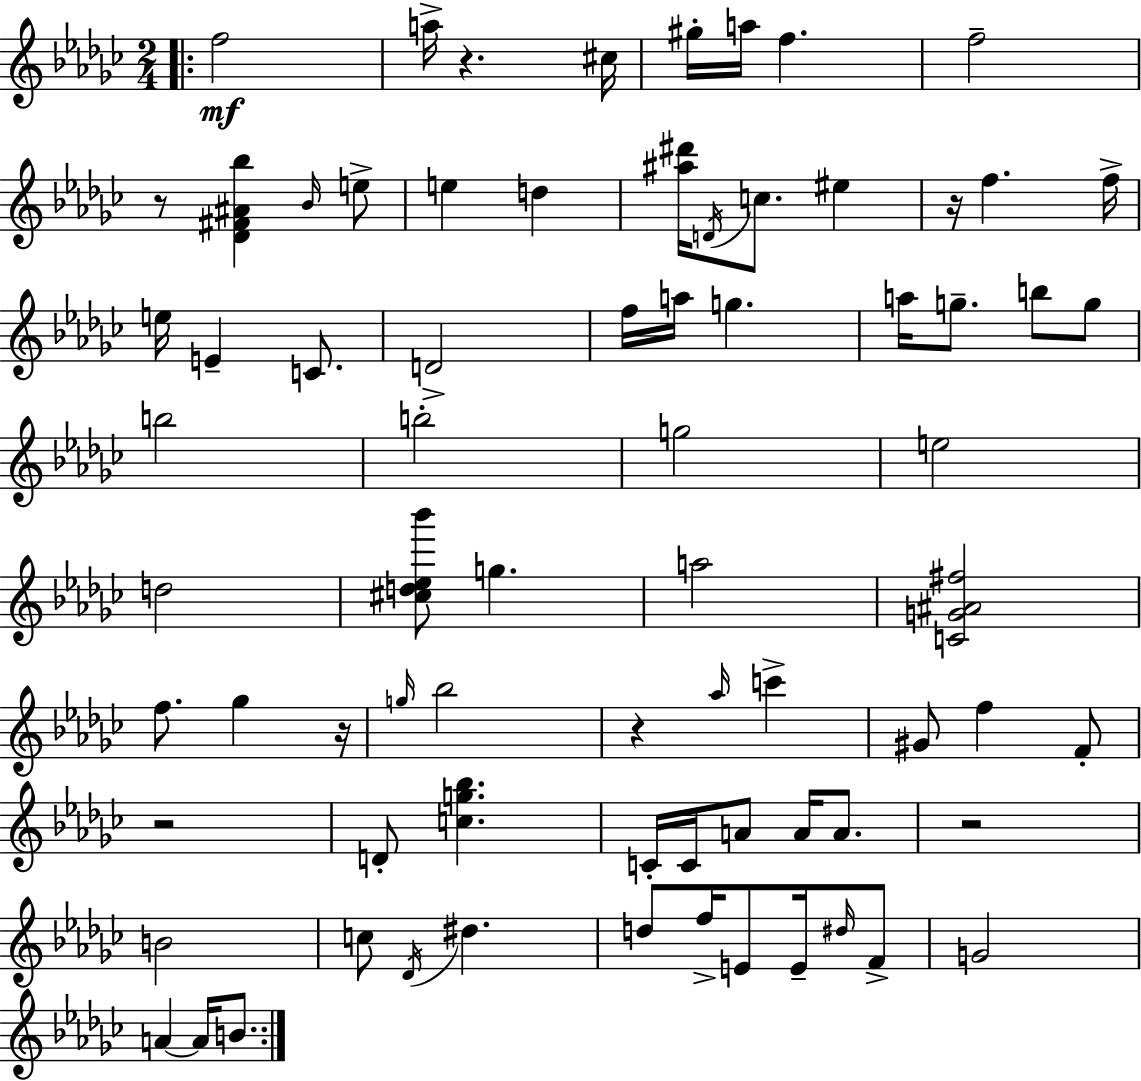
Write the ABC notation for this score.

X:1
T:
M:2/4
L:1/8
K:Ebm
|: !mf!f4 | !accent!=a/2 z3 ^c/2 | .^g/2 =a/2 f3 | !tenuto!f4 |
z [D^F^Ab]2 {B/2} !accent!=e | =e2 =d2 | [^a^d']/2 {/=D/2} =c3/2 ^e2 | z/2 f3 !accent!f/2 |
=e/2 !tenuto!=E2 =C3/2 | !accent!=D4 | f/2 =a/2 =g3 | =a/2 !tenuto!=g3/2 =b =g |
=b4 | .=b4 | =g4 | =e4 |
=d4 | [^c=deb'] =g3 | =a4 | [=C=G^A^f]4 |
f3/2 g2 z/2 | {=g/2} b4 | z2 {a/2} !accent!=c'2 | ^G f2 .F |
z4 | .=D [=c=gb]3 | .=C/2 =C/2 =A =A/2 =A3/2 | z4 |
=B4 | =c {/D/2} ^d3 | =d !accent!f/2 =E !tenuto!=E/2 {^d/2} !accent!F | =G4 |
=A2- =A/2 =B3/2 :|